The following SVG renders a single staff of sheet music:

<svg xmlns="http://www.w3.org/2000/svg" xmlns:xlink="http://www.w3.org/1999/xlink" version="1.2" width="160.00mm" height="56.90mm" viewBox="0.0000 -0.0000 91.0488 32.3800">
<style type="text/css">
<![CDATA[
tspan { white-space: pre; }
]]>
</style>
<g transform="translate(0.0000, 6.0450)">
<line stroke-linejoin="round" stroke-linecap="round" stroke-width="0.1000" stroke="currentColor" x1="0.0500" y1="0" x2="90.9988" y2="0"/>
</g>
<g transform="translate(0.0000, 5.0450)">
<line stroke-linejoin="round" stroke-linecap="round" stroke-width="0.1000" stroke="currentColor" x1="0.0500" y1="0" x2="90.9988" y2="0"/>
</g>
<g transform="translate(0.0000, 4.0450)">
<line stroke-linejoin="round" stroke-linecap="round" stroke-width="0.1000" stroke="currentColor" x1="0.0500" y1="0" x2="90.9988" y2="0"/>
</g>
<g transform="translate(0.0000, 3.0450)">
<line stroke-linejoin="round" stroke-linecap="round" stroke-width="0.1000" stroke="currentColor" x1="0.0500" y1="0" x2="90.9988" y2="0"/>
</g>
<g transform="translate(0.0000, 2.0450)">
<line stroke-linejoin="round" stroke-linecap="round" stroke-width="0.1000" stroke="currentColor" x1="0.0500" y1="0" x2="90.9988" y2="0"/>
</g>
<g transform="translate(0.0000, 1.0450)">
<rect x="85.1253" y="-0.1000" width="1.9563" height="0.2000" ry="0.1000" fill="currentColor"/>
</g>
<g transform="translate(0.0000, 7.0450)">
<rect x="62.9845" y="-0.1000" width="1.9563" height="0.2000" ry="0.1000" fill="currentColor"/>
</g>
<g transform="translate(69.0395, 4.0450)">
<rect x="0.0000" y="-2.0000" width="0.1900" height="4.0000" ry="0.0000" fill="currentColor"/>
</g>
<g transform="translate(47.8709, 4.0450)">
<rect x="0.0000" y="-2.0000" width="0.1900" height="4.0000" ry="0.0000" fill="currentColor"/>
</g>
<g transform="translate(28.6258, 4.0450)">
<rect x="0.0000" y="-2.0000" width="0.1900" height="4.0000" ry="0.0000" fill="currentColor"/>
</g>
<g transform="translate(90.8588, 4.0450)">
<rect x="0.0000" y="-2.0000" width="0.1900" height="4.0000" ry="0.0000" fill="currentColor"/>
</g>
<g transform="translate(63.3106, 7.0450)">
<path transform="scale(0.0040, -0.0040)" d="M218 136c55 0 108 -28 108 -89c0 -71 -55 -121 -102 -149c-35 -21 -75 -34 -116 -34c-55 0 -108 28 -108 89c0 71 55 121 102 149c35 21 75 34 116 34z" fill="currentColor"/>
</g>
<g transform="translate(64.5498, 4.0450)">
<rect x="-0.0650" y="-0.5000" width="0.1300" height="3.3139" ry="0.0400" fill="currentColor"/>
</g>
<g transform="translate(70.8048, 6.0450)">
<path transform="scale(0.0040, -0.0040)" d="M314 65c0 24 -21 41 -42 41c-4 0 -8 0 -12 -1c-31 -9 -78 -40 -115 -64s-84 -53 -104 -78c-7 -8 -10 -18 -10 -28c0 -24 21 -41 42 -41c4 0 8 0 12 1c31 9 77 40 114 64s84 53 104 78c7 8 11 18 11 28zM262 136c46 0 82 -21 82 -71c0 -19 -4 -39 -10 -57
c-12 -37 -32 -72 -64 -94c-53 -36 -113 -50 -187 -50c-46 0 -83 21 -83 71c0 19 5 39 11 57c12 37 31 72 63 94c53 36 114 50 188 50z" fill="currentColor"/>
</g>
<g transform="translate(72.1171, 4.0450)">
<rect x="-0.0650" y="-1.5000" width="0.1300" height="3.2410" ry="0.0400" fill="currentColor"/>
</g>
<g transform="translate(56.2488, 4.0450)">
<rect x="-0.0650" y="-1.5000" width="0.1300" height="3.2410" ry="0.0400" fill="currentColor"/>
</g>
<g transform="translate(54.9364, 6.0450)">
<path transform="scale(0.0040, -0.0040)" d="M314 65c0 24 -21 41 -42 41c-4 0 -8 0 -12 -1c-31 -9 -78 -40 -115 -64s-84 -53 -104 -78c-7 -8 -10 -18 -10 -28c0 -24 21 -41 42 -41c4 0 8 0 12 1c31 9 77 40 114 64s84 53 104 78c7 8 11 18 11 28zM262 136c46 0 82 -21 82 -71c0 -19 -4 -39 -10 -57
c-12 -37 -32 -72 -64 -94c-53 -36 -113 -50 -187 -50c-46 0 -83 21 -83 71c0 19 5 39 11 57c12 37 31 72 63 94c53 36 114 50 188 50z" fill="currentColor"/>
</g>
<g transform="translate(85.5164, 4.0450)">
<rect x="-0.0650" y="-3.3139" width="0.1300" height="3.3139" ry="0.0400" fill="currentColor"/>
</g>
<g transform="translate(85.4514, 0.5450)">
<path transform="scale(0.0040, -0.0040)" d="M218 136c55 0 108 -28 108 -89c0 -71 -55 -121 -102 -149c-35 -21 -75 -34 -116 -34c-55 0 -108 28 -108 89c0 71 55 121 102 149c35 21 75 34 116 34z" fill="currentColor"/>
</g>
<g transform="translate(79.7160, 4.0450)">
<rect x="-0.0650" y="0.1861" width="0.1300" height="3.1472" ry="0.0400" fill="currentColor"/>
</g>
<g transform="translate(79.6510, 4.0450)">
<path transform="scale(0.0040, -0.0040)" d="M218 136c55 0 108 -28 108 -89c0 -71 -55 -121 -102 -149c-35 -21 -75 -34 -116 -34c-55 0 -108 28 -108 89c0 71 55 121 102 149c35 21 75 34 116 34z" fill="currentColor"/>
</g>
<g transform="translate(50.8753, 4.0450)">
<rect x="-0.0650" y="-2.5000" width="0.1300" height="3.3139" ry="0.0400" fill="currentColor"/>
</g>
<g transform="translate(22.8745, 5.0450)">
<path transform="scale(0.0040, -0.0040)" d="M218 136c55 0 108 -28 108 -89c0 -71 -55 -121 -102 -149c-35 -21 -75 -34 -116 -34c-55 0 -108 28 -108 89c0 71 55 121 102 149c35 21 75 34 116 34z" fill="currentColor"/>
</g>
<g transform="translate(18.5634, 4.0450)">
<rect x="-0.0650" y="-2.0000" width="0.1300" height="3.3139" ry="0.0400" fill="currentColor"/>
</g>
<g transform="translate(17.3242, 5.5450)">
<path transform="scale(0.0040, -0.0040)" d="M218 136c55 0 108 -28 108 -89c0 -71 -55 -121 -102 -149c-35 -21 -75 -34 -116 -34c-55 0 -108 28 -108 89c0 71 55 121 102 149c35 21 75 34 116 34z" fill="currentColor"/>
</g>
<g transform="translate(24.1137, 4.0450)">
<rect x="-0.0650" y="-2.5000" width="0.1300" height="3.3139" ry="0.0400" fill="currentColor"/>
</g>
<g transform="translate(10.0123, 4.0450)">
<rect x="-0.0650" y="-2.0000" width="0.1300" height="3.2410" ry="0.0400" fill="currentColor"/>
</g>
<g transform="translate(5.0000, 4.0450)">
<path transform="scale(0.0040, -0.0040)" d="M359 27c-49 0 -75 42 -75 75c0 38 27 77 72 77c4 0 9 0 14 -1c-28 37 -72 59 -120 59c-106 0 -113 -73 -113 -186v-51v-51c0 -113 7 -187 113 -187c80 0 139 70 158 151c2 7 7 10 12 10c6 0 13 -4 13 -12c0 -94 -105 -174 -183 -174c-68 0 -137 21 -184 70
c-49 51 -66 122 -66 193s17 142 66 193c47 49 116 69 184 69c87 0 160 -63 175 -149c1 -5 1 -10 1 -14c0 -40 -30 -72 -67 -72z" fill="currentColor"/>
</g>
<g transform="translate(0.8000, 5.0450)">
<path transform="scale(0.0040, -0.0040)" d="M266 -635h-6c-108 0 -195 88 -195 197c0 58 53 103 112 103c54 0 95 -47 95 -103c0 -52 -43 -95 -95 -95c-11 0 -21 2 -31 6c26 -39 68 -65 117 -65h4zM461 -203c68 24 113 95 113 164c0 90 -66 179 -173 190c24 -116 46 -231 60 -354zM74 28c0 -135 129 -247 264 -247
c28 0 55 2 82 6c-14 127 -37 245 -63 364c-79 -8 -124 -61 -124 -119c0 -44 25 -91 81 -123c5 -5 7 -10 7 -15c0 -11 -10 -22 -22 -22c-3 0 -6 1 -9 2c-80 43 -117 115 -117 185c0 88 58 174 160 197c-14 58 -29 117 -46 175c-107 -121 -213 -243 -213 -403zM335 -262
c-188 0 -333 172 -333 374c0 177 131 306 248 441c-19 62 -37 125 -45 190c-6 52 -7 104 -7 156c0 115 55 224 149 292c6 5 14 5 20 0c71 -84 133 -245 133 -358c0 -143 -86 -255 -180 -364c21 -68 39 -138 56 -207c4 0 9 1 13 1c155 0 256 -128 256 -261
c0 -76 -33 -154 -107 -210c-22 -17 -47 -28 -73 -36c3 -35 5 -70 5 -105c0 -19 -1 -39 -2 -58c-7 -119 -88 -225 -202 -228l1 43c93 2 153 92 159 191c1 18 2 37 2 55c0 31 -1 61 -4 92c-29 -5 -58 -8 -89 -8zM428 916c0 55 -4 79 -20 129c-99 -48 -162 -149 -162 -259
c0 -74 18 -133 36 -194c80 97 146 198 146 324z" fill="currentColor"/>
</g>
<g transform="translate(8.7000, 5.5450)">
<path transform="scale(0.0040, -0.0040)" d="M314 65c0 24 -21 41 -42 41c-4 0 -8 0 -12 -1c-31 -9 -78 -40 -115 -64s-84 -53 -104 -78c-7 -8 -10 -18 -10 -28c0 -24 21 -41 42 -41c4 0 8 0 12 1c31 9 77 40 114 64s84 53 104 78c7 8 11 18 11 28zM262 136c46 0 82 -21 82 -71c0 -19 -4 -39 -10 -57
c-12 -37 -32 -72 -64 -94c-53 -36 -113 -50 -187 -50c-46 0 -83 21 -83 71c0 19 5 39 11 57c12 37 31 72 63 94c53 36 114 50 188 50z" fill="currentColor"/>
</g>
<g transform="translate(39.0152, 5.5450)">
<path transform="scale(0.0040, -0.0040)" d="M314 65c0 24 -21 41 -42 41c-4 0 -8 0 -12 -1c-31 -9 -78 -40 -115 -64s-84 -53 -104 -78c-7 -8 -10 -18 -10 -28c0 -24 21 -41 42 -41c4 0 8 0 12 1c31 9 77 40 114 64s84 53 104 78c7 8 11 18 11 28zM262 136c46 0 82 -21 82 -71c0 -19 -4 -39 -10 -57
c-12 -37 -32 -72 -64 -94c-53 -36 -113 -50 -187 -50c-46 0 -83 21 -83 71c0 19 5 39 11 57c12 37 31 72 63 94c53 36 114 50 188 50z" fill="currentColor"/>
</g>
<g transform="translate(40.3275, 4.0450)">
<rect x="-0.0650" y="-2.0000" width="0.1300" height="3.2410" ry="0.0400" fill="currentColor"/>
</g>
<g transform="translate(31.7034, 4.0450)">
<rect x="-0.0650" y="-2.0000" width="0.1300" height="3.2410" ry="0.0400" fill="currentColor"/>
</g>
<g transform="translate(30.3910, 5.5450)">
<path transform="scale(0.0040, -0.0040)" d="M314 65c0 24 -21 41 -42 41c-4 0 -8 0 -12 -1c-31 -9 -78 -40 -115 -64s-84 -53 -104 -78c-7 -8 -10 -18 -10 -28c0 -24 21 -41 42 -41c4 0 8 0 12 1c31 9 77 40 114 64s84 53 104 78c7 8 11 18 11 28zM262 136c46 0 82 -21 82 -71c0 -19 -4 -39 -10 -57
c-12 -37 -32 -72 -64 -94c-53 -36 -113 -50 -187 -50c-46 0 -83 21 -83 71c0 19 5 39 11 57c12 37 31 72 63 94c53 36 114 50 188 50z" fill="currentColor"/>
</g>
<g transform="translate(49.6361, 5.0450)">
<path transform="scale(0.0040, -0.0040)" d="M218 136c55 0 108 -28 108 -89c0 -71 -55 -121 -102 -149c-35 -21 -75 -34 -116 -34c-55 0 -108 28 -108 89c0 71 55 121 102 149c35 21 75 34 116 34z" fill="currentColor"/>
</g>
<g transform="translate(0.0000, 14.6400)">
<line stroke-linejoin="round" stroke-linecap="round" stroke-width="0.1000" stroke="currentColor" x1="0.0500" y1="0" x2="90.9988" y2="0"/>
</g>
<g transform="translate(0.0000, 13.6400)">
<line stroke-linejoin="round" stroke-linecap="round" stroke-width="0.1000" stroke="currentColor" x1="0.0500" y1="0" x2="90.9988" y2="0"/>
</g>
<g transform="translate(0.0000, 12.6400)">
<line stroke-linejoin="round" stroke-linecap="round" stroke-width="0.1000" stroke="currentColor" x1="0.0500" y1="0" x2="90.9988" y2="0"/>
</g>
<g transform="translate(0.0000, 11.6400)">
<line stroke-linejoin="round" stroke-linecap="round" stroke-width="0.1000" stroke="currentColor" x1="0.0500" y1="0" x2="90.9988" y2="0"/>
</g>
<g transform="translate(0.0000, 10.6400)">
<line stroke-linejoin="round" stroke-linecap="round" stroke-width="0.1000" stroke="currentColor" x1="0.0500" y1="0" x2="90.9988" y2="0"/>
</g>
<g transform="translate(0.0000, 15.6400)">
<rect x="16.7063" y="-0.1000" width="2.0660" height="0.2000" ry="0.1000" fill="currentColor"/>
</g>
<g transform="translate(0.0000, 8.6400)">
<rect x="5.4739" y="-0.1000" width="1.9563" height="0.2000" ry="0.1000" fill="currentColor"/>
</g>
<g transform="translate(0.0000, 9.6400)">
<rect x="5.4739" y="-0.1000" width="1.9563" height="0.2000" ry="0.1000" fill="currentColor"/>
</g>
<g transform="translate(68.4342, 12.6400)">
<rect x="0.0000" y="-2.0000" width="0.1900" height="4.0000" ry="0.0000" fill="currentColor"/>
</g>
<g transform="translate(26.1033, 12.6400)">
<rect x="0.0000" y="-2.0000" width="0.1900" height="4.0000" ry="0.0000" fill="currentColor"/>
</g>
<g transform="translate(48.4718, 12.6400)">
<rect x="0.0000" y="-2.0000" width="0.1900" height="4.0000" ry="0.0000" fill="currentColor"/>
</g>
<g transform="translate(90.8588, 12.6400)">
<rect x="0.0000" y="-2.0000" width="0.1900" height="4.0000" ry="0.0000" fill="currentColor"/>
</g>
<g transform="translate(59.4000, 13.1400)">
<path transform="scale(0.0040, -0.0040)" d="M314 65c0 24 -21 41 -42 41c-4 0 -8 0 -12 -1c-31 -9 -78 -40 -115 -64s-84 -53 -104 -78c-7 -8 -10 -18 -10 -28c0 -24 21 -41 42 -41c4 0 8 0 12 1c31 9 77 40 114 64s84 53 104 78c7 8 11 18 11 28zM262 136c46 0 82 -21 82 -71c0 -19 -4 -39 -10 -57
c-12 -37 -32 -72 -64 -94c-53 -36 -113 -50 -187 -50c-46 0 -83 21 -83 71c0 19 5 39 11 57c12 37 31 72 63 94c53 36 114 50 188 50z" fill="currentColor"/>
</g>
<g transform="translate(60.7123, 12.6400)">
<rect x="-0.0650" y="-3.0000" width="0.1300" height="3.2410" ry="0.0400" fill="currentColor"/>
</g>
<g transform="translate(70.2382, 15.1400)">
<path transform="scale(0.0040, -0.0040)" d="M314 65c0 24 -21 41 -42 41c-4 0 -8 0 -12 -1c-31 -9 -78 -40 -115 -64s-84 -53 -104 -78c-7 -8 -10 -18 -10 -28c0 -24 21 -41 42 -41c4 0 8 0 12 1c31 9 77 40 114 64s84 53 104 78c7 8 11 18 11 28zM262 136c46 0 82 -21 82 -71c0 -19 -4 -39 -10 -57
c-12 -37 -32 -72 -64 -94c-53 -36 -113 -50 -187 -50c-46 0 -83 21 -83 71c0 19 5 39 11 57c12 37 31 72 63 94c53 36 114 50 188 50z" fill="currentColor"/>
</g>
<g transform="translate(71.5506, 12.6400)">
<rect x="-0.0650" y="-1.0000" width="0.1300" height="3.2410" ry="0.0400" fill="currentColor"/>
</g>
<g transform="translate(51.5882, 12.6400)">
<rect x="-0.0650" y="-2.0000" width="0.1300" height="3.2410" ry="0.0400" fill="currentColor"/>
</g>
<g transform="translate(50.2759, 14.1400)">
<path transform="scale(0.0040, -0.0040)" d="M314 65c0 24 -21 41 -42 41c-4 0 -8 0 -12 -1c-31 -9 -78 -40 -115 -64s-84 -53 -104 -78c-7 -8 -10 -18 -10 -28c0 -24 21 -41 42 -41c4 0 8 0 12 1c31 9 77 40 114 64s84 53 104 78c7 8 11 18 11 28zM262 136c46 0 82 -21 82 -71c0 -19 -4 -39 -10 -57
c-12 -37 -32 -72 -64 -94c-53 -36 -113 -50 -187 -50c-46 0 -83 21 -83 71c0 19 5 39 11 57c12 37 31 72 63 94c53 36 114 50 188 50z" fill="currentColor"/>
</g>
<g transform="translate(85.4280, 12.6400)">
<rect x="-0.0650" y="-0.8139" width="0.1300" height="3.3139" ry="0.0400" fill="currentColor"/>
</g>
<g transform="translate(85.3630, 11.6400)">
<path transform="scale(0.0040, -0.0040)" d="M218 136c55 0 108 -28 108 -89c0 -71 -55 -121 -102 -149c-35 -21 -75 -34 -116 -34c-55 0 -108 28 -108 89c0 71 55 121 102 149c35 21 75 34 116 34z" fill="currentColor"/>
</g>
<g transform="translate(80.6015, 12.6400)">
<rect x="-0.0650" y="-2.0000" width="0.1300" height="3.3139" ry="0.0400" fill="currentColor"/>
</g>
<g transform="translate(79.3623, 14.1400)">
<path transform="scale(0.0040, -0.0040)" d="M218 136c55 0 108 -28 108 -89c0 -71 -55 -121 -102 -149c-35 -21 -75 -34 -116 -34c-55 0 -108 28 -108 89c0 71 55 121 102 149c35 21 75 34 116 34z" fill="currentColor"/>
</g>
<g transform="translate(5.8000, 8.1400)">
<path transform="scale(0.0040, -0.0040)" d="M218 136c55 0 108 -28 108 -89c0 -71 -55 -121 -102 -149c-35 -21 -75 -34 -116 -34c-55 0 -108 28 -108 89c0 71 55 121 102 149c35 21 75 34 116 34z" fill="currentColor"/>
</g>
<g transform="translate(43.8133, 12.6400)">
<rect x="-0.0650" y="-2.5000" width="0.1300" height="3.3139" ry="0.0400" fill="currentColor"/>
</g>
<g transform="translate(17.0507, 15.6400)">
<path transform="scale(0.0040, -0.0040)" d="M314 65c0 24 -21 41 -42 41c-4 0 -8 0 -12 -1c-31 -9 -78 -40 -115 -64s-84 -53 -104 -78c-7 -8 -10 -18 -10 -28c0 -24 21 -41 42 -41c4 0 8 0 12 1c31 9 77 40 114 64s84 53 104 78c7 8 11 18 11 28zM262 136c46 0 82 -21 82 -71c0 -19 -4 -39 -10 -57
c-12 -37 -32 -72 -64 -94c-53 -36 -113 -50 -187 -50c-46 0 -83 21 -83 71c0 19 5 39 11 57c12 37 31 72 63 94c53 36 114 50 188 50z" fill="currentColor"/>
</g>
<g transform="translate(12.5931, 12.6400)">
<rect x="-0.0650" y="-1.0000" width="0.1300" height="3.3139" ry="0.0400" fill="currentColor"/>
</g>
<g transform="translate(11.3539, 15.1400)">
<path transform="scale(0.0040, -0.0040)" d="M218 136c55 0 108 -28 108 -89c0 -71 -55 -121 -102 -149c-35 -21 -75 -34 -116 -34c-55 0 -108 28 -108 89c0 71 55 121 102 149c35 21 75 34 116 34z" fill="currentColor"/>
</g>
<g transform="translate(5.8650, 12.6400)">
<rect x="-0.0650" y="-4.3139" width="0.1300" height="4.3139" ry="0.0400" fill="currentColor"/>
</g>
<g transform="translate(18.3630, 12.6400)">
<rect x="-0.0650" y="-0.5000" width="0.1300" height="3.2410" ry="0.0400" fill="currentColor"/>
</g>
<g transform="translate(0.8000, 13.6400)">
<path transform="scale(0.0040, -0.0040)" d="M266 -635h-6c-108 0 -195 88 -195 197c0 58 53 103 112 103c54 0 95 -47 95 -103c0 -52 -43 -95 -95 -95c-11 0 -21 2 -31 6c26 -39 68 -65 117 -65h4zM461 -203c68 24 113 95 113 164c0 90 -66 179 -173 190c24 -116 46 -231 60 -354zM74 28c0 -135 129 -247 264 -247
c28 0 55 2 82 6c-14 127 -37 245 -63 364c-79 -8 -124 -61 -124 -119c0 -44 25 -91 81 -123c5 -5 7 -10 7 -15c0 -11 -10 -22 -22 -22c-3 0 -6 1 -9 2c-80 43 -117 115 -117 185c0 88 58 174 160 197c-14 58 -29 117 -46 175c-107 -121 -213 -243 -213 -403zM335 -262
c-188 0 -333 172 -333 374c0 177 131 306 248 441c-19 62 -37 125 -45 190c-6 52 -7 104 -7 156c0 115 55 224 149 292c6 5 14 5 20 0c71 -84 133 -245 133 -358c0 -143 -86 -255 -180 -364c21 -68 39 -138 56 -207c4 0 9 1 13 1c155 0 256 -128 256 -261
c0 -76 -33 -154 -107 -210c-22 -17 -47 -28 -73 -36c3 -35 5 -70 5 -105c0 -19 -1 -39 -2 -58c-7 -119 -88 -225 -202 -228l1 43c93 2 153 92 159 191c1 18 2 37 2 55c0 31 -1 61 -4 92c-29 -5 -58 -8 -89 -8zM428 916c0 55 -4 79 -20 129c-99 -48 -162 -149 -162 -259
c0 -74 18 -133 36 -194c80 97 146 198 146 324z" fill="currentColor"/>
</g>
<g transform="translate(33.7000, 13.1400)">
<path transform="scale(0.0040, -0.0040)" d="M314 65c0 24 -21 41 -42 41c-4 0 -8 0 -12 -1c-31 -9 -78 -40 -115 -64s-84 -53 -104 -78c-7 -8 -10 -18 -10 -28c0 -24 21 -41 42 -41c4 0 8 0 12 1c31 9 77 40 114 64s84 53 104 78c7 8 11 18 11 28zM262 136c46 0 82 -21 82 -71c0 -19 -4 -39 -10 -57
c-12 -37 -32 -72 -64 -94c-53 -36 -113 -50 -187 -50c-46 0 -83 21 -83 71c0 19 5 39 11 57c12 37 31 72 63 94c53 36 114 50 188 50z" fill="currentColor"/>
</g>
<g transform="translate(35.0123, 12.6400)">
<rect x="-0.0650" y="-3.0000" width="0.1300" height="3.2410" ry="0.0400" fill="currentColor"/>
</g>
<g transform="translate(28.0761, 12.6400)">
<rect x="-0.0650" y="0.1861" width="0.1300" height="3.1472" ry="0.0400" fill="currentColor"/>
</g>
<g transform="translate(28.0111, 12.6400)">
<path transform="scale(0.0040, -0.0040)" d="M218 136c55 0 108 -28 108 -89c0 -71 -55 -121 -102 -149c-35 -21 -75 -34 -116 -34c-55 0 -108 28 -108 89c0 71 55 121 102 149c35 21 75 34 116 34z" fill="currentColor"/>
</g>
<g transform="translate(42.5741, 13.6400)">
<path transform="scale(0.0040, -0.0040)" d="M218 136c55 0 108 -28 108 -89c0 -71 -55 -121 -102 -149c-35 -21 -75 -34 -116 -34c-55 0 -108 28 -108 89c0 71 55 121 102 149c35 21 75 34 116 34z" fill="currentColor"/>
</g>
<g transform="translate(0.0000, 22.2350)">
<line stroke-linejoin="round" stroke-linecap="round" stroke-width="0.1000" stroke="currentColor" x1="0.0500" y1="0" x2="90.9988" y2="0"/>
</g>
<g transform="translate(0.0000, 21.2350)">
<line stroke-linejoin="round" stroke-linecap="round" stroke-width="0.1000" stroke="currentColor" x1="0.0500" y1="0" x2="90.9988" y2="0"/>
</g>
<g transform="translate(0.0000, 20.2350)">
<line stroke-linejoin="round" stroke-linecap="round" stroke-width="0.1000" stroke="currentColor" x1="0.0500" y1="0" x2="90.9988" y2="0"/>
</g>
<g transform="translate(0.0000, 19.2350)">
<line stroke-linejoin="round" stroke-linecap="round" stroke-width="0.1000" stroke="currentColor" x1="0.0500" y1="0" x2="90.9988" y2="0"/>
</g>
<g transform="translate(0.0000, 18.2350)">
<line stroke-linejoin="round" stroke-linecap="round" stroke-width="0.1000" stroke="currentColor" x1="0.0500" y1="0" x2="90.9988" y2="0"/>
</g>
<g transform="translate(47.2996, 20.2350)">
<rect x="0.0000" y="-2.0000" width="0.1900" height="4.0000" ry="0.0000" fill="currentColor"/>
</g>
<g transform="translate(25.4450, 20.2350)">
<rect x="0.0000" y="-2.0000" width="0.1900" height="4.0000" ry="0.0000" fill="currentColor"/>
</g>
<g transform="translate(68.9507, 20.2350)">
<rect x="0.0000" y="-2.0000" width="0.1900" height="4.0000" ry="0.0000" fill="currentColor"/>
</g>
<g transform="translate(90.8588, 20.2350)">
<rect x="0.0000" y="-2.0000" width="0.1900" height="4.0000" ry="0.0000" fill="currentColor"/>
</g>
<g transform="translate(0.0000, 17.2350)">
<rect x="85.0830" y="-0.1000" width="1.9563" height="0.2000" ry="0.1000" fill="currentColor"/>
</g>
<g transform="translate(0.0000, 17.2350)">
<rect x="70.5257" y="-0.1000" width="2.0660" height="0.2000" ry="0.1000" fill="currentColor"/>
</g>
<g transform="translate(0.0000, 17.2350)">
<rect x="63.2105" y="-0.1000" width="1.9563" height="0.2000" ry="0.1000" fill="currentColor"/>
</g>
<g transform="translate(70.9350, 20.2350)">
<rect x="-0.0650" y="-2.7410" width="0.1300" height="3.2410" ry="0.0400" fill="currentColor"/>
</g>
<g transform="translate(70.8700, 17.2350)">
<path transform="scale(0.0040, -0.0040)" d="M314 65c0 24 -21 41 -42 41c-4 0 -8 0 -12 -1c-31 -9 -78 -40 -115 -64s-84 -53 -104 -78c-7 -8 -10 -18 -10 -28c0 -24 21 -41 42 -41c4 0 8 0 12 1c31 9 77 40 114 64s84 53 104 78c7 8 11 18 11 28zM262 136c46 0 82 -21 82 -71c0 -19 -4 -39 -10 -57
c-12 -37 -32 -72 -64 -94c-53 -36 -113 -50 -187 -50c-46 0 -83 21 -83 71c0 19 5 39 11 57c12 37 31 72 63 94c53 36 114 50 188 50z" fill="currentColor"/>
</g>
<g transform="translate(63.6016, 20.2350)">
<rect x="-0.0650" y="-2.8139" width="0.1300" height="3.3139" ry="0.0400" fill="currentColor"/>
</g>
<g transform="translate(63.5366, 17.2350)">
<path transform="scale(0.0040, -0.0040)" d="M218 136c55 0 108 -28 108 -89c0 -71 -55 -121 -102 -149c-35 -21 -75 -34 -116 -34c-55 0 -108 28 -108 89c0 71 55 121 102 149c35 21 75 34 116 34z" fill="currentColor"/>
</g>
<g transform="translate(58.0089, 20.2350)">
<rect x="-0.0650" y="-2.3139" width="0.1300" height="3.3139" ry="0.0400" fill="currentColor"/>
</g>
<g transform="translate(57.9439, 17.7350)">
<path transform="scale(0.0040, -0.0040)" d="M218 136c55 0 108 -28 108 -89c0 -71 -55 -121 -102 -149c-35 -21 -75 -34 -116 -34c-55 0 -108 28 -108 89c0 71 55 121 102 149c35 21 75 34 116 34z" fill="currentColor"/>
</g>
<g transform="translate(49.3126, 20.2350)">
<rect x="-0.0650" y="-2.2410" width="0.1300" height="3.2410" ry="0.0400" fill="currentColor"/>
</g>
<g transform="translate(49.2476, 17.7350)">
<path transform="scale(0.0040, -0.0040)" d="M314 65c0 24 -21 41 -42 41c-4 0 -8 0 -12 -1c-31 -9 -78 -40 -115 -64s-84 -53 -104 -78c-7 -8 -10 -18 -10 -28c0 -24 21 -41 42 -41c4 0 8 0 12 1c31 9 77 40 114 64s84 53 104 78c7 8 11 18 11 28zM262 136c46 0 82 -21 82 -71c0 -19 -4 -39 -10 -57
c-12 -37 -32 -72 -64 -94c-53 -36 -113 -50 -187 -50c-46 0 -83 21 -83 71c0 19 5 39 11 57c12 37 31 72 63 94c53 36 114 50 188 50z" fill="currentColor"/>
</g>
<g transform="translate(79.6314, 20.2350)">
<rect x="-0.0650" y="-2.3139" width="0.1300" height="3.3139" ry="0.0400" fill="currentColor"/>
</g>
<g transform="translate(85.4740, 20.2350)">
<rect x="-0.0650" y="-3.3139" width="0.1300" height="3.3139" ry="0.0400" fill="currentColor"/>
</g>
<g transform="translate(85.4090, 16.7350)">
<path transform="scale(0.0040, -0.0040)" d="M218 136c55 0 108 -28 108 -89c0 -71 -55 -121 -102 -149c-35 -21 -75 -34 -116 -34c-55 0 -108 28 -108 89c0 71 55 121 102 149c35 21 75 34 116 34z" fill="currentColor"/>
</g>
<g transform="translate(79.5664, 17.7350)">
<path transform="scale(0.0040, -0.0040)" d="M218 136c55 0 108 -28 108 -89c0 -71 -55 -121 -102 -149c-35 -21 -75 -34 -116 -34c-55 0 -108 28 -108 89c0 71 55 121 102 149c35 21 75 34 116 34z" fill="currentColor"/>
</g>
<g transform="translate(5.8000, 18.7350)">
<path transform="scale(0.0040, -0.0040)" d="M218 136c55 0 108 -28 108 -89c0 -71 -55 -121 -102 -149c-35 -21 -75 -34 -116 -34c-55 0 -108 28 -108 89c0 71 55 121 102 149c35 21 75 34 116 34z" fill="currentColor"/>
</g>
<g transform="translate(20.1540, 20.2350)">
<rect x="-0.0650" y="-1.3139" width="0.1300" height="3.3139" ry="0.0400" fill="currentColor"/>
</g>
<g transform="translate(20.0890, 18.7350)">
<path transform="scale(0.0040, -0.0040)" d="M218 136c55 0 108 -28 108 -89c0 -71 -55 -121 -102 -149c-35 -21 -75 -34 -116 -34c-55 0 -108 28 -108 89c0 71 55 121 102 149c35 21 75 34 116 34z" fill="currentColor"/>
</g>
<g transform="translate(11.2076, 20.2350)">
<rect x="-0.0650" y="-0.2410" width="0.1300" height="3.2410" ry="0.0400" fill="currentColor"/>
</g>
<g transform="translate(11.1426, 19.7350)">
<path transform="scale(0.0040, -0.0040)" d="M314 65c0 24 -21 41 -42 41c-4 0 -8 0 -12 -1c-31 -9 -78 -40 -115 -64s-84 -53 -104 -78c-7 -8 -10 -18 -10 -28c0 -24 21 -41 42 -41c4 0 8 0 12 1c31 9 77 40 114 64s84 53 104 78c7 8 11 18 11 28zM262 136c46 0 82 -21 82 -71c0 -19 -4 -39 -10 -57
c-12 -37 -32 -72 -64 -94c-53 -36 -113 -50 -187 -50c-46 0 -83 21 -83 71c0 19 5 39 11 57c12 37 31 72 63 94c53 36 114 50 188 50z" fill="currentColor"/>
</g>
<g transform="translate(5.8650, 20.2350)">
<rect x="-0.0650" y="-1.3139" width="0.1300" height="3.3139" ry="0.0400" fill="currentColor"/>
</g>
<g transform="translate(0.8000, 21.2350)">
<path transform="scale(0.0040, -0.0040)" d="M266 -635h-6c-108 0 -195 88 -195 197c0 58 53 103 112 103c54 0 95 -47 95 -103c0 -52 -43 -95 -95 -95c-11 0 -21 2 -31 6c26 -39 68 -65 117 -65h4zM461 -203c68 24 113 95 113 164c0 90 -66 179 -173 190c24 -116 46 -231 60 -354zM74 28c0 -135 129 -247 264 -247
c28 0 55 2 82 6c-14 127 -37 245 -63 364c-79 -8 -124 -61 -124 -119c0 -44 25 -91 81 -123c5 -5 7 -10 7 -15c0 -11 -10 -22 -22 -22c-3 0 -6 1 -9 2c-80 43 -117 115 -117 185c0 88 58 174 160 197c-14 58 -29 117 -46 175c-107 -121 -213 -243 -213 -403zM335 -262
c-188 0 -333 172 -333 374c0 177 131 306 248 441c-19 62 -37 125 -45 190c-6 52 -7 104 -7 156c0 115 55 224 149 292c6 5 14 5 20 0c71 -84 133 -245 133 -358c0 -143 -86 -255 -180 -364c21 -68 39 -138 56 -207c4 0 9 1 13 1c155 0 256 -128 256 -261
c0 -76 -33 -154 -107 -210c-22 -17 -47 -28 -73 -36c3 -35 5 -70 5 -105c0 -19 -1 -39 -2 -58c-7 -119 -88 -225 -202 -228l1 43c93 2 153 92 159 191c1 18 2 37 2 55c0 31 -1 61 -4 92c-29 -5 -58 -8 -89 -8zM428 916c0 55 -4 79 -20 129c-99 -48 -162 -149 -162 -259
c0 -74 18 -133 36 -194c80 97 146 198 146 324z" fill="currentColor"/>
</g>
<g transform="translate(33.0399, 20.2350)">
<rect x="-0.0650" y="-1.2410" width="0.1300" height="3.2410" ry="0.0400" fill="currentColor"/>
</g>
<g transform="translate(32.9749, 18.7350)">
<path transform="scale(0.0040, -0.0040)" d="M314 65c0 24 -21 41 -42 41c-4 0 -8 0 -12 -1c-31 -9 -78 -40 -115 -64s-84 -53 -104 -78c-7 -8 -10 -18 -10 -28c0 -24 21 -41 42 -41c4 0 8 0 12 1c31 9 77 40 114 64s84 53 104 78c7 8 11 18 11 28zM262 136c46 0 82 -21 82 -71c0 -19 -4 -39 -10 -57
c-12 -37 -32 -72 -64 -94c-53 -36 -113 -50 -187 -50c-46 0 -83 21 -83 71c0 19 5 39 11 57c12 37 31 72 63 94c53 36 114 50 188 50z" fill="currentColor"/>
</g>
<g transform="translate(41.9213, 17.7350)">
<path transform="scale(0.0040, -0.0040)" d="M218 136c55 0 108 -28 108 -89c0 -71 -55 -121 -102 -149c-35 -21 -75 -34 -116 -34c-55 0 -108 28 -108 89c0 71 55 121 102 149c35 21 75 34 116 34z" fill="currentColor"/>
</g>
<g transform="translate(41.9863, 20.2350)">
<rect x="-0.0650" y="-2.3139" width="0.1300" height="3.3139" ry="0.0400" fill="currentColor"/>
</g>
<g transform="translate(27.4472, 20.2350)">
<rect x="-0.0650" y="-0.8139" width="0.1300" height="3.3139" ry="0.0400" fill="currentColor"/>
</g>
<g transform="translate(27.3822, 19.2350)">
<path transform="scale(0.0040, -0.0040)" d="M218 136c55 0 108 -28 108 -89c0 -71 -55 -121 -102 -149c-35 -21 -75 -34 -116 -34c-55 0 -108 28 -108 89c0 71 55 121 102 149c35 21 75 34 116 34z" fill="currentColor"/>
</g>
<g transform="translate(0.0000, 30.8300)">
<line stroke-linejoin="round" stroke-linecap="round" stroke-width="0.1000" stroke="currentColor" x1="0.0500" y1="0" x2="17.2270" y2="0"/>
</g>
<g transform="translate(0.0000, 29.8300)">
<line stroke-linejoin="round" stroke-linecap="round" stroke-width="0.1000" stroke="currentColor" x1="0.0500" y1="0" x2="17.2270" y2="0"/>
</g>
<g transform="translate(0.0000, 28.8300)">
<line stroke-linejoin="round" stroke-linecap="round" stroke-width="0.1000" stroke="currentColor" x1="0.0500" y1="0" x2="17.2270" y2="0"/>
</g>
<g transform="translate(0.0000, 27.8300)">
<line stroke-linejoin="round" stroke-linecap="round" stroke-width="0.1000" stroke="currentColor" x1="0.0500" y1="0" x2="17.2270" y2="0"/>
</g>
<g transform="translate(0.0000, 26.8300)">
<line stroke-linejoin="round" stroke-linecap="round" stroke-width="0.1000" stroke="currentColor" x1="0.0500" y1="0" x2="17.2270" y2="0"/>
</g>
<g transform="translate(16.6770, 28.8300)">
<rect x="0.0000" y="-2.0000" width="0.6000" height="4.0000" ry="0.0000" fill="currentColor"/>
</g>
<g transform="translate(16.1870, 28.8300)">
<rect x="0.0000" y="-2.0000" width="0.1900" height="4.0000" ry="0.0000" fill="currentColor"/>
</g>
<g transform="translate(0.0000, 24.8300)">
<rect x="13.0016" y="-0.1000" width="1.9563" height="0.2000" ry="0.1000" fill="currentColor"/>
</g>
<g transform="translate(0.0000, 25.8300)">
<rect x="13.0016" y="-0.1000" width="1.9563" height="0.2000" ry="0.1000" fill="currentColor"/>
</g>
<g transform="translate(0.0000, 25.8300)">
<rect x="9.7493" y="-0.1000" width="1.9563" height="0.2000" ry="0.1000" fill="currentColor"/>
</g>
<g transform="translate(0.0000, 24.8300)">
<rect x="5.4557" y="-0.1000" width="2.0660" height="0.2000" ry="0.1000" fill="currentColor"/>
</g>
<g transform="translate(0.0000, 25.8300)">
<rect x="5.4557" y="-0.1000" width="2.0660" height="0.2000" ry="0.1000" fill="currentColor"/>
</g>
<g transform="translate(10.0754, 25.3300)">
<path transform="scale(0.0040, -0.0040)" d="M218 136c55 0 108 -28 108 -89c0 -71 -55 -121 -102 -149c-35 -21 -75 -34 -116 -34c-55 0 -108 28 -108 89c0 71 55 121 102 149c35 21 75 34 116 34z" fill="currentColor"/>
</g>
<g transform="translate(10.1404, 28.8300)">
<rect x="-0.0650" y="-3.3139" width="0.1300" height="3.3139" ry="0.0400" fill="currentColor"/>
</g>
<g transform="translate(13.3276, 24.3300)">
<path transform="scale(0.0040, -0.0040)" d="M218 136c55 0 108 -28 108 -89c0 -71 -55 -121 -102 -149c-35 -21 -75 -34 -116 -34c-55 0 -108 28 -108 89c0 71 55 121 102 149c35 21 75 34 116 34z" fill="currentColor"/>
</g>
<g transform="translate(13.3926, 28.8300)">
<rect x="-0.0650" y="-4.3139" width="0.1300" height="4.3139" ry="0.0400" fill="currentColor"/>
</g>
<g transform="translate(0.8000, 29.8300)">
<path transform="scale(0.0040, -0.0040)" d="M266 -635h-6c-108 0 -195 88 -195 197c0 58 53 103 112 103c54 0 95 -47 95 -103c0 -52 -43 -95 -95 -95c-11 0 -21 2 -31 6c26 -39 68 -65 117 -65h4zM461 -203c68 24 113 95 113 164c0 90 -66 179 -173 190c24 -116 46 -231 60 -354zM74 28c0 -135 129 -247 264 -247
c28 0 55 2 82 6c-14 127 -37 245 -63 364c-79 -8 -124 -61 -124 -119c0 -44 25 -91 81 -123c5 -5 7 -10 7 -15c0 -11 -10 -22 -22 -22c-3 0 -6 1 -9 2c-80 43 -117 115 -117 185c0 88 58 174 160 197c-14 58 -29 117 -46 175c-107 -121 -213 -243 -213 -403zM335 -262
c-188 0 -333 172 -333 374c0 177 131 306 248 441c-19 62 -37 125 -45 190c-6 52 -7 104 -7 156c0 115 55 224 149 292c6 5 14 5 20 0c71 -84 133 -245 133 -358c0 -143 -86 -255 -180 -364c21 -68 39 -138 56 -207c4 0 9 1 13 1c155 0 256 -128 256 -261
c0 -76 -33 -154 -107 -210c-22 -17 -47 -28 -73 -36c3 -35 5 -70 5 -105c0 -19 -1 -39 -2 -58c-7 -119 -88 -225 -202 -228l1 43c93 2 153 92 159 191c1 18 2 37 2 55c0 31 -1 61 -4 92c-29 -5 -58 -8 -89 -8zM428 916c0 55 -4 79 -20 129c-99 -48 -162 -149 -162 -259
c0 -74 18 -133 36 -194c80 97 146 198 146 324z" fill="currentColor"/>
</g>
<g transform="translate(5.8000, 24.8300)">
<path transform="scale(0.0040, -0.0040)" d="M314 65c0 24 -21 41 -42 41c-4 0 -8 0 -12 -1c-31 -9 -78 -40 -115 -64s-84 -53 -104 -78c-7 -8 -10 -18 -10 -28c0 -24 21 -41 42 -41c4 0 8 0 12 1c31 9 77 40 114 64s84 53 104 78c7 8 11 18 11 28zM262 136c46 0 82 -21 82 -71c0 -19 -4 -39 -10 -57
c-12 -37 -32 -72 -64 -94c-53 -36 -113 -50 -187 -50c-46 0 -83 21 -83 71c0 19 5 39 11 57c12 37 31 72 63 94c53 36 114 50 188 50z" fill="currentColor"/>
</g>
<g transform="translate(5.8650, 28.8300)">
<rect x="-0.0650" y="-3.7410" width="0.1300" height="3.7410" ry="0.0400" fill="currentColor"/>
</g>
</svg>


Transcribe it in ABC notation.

X:1
T:
M:C
L:1/8
K:C
F4 F2 G2 | F4 F4 | G2 E4 C2 | E4 B2 b2 |
d'2 D2 C4 | B2 A4 G2 | F4 A4 | D4 F2 d2 |
e2 c4 e2 | d2 e4 g2 | g4 g2 a2 | a4 g2 b2 |
c'4 b2 d'2 |]